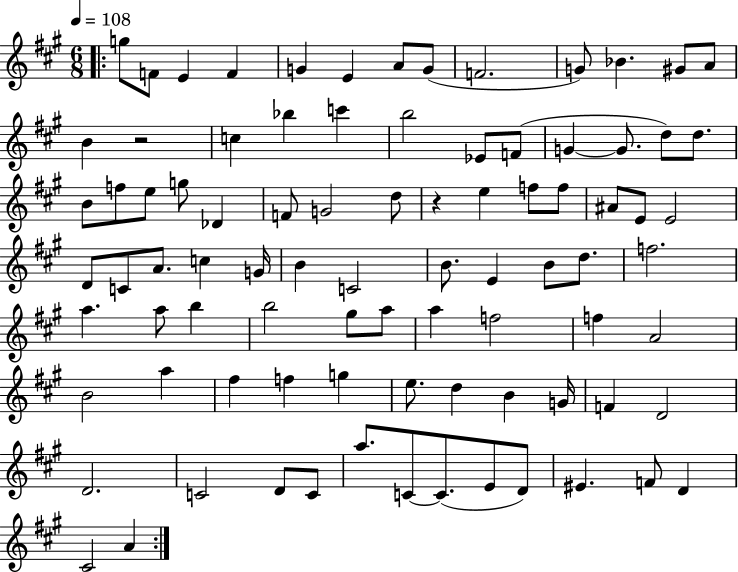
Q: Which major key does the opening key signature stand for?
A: A major